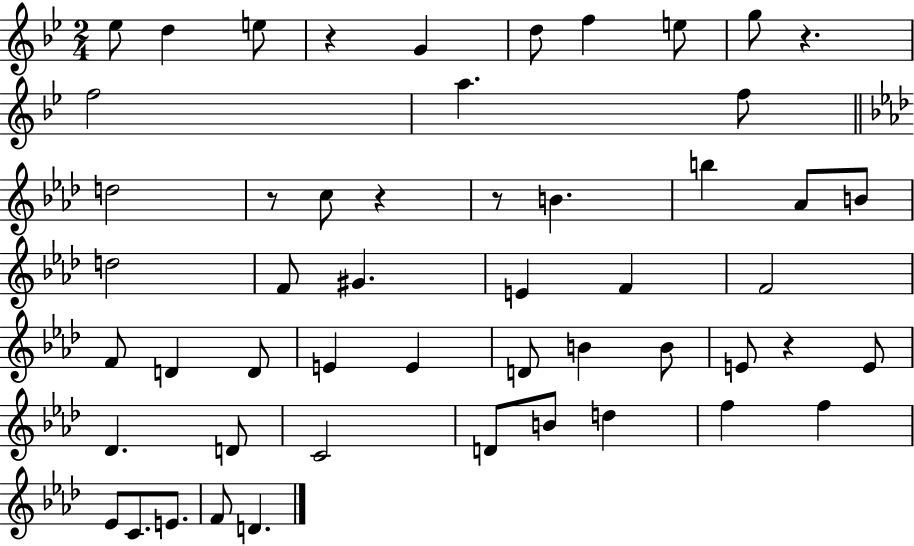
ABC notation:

X:1
T:
M:2/4
L:1/8
K:Bb
e d2 =e | z2 G2 | d f2 =e | g z3 |
f4 | a3 f ||
K:Ab
=d4 | z c z2 | z =B3 | =b2 A =B |
=d4 | F ^G3 | =E2 F2 | F4 |
F =D2 =D | =E2 =E2 | =D =B2 =B | =E z2 =E |
D3 =D | C4 | =D =B =d2 | f2 f2 |
E C3/2 =E3/2 | F =D3 |]